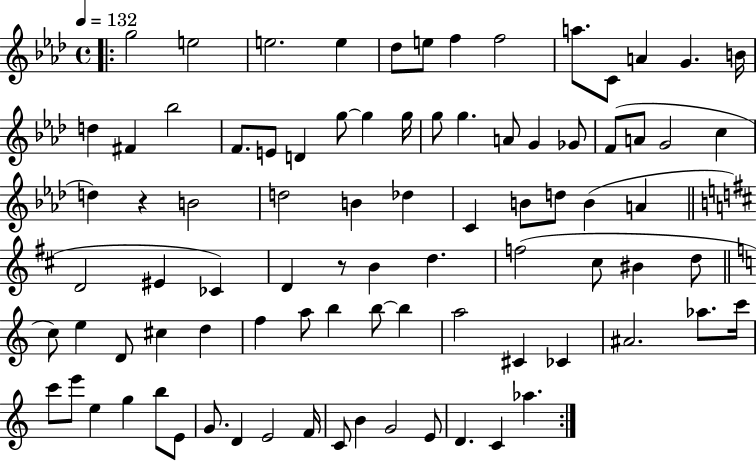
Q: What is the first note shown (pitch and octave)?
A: G5